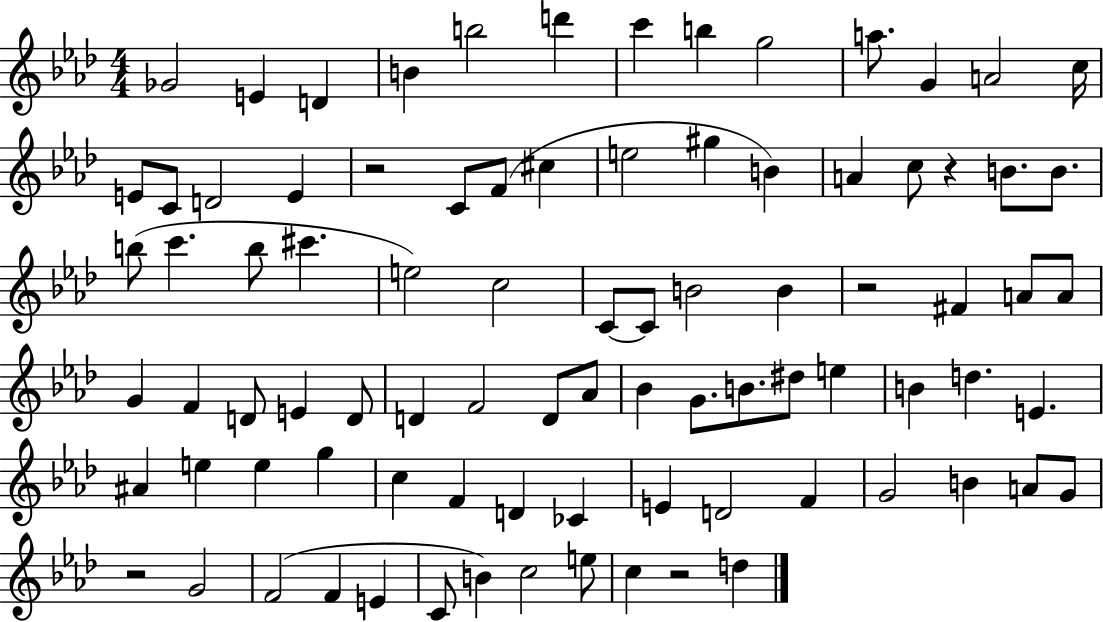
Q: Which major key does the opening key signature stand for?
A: Ab major